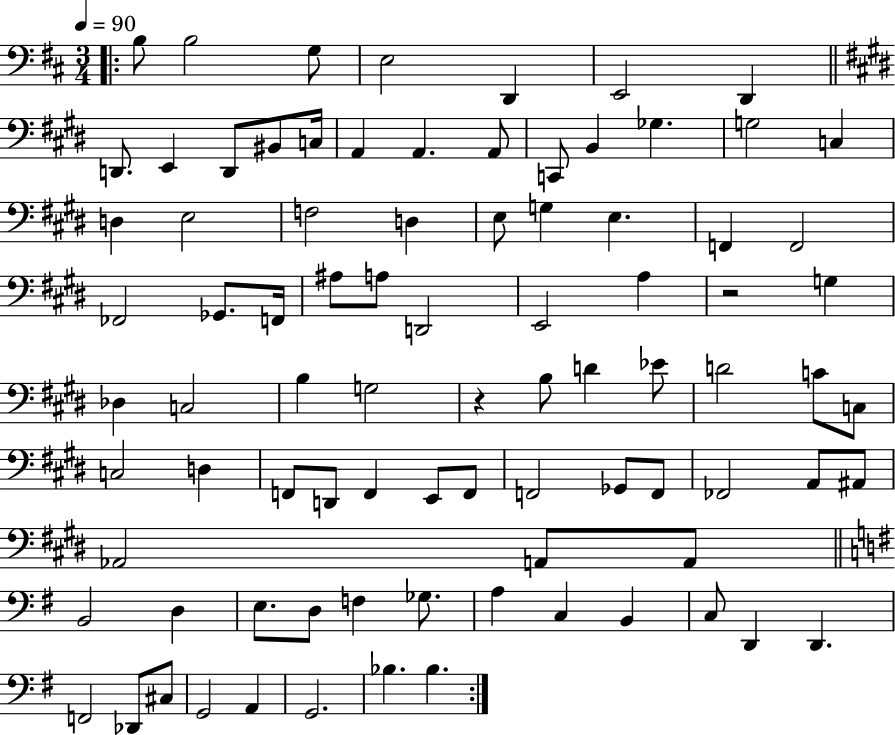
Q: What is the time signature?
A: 3/4